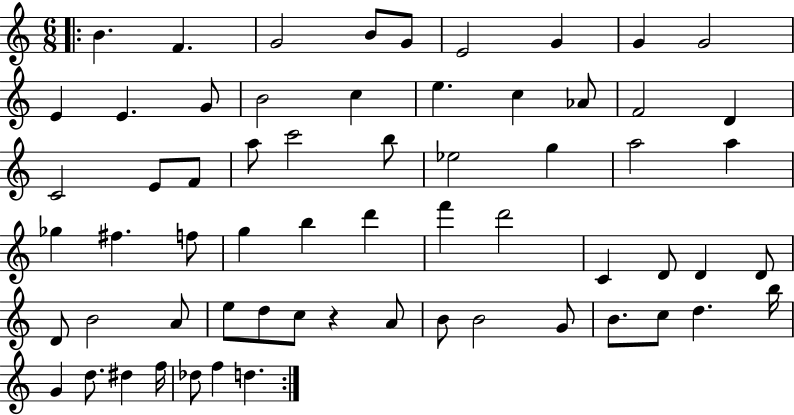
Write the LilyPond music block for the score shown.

{
  \clef treble
  \numericTimeSignature
  \time 6/8
  \key c \major
  \repeat volta 2 { \bar ".|:" b'4. f'4. | g'2 b'8 g'8 | e'2 g'4 | g'4 g'2 | \break e'4 e'4. g'8 | b'2 c''4 | e''4. c''4 aes'8 | f'2 d'4 | \break c'2 e'8 f'8 | a''8 c'''2 b''8 | ees''2 g''4 | a''2 a''4 | \break ges''4 fis''4. f''8 | g''4 b''4 d'''4 | f'''4 d'''2 | c'4 d'8 d'4 d'8 | \break d'8 b'2 a'8 | e''8 d''8 c''8 r4 a'8 | b'8 b'2 g'8 | b'8. c''8 d''4. b''16 | \break g'4 d''8. dis''4 f''16 | des''8 f''4 d''4. | }
}